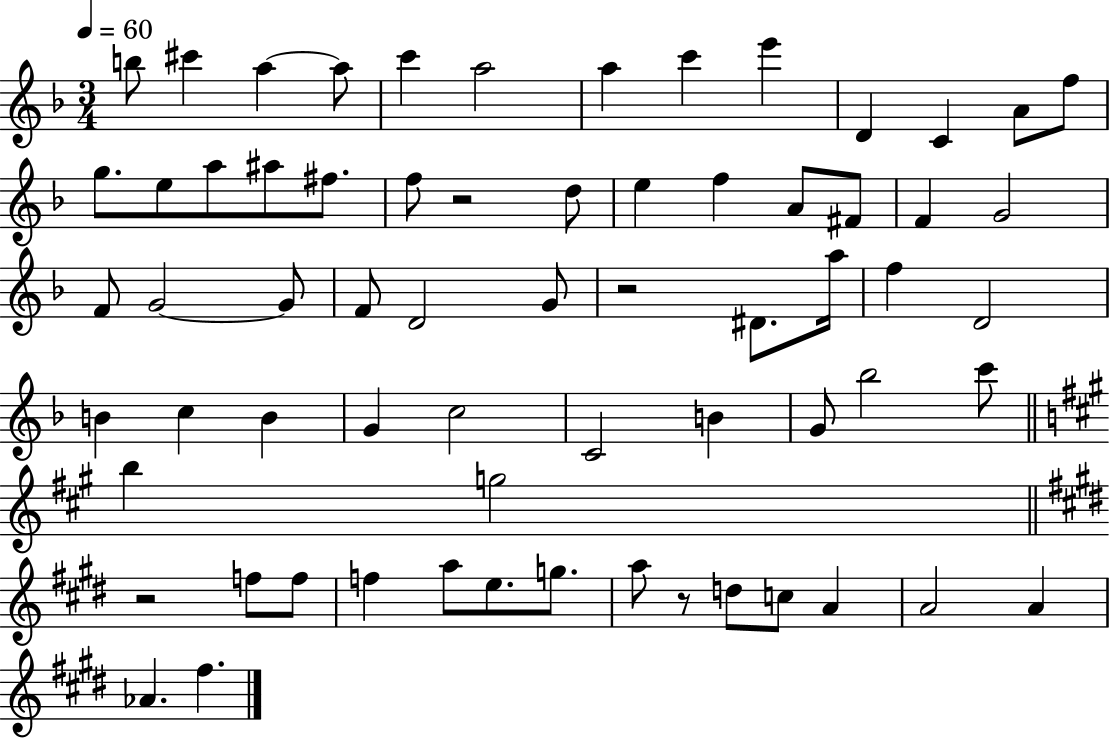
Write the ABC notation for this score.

X:1
T:
M:3/4
L:1/8
Q:1/4=60
K:F
=b ^c'2 a2- a | c'2 a4 | a2 c'2 e'2 | D2 C2 A f |
g3/2 e a ^a ^f3/2 | f z4 d | e2 f2 A ^F | F2 G4 |
F G4- G | F D4 G | z4 ^D3/2 a/2 | f2 D4 |
=B2 c2 =B2 | G2 c4 | C4 =B2 | G b4 c' ||
K:A
b2 =g4 ||
K:E
z4 =f =f | =f2 a e3/2 =g3/2 | a z =d =c A2 | A4 A2 |
_A3 f3 |]